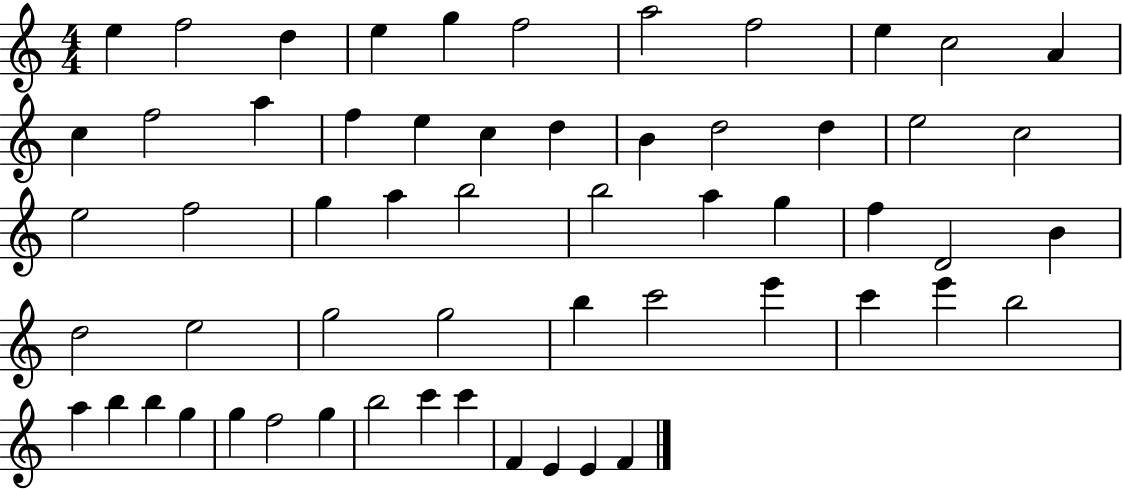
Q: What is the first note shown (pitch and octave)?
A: E5